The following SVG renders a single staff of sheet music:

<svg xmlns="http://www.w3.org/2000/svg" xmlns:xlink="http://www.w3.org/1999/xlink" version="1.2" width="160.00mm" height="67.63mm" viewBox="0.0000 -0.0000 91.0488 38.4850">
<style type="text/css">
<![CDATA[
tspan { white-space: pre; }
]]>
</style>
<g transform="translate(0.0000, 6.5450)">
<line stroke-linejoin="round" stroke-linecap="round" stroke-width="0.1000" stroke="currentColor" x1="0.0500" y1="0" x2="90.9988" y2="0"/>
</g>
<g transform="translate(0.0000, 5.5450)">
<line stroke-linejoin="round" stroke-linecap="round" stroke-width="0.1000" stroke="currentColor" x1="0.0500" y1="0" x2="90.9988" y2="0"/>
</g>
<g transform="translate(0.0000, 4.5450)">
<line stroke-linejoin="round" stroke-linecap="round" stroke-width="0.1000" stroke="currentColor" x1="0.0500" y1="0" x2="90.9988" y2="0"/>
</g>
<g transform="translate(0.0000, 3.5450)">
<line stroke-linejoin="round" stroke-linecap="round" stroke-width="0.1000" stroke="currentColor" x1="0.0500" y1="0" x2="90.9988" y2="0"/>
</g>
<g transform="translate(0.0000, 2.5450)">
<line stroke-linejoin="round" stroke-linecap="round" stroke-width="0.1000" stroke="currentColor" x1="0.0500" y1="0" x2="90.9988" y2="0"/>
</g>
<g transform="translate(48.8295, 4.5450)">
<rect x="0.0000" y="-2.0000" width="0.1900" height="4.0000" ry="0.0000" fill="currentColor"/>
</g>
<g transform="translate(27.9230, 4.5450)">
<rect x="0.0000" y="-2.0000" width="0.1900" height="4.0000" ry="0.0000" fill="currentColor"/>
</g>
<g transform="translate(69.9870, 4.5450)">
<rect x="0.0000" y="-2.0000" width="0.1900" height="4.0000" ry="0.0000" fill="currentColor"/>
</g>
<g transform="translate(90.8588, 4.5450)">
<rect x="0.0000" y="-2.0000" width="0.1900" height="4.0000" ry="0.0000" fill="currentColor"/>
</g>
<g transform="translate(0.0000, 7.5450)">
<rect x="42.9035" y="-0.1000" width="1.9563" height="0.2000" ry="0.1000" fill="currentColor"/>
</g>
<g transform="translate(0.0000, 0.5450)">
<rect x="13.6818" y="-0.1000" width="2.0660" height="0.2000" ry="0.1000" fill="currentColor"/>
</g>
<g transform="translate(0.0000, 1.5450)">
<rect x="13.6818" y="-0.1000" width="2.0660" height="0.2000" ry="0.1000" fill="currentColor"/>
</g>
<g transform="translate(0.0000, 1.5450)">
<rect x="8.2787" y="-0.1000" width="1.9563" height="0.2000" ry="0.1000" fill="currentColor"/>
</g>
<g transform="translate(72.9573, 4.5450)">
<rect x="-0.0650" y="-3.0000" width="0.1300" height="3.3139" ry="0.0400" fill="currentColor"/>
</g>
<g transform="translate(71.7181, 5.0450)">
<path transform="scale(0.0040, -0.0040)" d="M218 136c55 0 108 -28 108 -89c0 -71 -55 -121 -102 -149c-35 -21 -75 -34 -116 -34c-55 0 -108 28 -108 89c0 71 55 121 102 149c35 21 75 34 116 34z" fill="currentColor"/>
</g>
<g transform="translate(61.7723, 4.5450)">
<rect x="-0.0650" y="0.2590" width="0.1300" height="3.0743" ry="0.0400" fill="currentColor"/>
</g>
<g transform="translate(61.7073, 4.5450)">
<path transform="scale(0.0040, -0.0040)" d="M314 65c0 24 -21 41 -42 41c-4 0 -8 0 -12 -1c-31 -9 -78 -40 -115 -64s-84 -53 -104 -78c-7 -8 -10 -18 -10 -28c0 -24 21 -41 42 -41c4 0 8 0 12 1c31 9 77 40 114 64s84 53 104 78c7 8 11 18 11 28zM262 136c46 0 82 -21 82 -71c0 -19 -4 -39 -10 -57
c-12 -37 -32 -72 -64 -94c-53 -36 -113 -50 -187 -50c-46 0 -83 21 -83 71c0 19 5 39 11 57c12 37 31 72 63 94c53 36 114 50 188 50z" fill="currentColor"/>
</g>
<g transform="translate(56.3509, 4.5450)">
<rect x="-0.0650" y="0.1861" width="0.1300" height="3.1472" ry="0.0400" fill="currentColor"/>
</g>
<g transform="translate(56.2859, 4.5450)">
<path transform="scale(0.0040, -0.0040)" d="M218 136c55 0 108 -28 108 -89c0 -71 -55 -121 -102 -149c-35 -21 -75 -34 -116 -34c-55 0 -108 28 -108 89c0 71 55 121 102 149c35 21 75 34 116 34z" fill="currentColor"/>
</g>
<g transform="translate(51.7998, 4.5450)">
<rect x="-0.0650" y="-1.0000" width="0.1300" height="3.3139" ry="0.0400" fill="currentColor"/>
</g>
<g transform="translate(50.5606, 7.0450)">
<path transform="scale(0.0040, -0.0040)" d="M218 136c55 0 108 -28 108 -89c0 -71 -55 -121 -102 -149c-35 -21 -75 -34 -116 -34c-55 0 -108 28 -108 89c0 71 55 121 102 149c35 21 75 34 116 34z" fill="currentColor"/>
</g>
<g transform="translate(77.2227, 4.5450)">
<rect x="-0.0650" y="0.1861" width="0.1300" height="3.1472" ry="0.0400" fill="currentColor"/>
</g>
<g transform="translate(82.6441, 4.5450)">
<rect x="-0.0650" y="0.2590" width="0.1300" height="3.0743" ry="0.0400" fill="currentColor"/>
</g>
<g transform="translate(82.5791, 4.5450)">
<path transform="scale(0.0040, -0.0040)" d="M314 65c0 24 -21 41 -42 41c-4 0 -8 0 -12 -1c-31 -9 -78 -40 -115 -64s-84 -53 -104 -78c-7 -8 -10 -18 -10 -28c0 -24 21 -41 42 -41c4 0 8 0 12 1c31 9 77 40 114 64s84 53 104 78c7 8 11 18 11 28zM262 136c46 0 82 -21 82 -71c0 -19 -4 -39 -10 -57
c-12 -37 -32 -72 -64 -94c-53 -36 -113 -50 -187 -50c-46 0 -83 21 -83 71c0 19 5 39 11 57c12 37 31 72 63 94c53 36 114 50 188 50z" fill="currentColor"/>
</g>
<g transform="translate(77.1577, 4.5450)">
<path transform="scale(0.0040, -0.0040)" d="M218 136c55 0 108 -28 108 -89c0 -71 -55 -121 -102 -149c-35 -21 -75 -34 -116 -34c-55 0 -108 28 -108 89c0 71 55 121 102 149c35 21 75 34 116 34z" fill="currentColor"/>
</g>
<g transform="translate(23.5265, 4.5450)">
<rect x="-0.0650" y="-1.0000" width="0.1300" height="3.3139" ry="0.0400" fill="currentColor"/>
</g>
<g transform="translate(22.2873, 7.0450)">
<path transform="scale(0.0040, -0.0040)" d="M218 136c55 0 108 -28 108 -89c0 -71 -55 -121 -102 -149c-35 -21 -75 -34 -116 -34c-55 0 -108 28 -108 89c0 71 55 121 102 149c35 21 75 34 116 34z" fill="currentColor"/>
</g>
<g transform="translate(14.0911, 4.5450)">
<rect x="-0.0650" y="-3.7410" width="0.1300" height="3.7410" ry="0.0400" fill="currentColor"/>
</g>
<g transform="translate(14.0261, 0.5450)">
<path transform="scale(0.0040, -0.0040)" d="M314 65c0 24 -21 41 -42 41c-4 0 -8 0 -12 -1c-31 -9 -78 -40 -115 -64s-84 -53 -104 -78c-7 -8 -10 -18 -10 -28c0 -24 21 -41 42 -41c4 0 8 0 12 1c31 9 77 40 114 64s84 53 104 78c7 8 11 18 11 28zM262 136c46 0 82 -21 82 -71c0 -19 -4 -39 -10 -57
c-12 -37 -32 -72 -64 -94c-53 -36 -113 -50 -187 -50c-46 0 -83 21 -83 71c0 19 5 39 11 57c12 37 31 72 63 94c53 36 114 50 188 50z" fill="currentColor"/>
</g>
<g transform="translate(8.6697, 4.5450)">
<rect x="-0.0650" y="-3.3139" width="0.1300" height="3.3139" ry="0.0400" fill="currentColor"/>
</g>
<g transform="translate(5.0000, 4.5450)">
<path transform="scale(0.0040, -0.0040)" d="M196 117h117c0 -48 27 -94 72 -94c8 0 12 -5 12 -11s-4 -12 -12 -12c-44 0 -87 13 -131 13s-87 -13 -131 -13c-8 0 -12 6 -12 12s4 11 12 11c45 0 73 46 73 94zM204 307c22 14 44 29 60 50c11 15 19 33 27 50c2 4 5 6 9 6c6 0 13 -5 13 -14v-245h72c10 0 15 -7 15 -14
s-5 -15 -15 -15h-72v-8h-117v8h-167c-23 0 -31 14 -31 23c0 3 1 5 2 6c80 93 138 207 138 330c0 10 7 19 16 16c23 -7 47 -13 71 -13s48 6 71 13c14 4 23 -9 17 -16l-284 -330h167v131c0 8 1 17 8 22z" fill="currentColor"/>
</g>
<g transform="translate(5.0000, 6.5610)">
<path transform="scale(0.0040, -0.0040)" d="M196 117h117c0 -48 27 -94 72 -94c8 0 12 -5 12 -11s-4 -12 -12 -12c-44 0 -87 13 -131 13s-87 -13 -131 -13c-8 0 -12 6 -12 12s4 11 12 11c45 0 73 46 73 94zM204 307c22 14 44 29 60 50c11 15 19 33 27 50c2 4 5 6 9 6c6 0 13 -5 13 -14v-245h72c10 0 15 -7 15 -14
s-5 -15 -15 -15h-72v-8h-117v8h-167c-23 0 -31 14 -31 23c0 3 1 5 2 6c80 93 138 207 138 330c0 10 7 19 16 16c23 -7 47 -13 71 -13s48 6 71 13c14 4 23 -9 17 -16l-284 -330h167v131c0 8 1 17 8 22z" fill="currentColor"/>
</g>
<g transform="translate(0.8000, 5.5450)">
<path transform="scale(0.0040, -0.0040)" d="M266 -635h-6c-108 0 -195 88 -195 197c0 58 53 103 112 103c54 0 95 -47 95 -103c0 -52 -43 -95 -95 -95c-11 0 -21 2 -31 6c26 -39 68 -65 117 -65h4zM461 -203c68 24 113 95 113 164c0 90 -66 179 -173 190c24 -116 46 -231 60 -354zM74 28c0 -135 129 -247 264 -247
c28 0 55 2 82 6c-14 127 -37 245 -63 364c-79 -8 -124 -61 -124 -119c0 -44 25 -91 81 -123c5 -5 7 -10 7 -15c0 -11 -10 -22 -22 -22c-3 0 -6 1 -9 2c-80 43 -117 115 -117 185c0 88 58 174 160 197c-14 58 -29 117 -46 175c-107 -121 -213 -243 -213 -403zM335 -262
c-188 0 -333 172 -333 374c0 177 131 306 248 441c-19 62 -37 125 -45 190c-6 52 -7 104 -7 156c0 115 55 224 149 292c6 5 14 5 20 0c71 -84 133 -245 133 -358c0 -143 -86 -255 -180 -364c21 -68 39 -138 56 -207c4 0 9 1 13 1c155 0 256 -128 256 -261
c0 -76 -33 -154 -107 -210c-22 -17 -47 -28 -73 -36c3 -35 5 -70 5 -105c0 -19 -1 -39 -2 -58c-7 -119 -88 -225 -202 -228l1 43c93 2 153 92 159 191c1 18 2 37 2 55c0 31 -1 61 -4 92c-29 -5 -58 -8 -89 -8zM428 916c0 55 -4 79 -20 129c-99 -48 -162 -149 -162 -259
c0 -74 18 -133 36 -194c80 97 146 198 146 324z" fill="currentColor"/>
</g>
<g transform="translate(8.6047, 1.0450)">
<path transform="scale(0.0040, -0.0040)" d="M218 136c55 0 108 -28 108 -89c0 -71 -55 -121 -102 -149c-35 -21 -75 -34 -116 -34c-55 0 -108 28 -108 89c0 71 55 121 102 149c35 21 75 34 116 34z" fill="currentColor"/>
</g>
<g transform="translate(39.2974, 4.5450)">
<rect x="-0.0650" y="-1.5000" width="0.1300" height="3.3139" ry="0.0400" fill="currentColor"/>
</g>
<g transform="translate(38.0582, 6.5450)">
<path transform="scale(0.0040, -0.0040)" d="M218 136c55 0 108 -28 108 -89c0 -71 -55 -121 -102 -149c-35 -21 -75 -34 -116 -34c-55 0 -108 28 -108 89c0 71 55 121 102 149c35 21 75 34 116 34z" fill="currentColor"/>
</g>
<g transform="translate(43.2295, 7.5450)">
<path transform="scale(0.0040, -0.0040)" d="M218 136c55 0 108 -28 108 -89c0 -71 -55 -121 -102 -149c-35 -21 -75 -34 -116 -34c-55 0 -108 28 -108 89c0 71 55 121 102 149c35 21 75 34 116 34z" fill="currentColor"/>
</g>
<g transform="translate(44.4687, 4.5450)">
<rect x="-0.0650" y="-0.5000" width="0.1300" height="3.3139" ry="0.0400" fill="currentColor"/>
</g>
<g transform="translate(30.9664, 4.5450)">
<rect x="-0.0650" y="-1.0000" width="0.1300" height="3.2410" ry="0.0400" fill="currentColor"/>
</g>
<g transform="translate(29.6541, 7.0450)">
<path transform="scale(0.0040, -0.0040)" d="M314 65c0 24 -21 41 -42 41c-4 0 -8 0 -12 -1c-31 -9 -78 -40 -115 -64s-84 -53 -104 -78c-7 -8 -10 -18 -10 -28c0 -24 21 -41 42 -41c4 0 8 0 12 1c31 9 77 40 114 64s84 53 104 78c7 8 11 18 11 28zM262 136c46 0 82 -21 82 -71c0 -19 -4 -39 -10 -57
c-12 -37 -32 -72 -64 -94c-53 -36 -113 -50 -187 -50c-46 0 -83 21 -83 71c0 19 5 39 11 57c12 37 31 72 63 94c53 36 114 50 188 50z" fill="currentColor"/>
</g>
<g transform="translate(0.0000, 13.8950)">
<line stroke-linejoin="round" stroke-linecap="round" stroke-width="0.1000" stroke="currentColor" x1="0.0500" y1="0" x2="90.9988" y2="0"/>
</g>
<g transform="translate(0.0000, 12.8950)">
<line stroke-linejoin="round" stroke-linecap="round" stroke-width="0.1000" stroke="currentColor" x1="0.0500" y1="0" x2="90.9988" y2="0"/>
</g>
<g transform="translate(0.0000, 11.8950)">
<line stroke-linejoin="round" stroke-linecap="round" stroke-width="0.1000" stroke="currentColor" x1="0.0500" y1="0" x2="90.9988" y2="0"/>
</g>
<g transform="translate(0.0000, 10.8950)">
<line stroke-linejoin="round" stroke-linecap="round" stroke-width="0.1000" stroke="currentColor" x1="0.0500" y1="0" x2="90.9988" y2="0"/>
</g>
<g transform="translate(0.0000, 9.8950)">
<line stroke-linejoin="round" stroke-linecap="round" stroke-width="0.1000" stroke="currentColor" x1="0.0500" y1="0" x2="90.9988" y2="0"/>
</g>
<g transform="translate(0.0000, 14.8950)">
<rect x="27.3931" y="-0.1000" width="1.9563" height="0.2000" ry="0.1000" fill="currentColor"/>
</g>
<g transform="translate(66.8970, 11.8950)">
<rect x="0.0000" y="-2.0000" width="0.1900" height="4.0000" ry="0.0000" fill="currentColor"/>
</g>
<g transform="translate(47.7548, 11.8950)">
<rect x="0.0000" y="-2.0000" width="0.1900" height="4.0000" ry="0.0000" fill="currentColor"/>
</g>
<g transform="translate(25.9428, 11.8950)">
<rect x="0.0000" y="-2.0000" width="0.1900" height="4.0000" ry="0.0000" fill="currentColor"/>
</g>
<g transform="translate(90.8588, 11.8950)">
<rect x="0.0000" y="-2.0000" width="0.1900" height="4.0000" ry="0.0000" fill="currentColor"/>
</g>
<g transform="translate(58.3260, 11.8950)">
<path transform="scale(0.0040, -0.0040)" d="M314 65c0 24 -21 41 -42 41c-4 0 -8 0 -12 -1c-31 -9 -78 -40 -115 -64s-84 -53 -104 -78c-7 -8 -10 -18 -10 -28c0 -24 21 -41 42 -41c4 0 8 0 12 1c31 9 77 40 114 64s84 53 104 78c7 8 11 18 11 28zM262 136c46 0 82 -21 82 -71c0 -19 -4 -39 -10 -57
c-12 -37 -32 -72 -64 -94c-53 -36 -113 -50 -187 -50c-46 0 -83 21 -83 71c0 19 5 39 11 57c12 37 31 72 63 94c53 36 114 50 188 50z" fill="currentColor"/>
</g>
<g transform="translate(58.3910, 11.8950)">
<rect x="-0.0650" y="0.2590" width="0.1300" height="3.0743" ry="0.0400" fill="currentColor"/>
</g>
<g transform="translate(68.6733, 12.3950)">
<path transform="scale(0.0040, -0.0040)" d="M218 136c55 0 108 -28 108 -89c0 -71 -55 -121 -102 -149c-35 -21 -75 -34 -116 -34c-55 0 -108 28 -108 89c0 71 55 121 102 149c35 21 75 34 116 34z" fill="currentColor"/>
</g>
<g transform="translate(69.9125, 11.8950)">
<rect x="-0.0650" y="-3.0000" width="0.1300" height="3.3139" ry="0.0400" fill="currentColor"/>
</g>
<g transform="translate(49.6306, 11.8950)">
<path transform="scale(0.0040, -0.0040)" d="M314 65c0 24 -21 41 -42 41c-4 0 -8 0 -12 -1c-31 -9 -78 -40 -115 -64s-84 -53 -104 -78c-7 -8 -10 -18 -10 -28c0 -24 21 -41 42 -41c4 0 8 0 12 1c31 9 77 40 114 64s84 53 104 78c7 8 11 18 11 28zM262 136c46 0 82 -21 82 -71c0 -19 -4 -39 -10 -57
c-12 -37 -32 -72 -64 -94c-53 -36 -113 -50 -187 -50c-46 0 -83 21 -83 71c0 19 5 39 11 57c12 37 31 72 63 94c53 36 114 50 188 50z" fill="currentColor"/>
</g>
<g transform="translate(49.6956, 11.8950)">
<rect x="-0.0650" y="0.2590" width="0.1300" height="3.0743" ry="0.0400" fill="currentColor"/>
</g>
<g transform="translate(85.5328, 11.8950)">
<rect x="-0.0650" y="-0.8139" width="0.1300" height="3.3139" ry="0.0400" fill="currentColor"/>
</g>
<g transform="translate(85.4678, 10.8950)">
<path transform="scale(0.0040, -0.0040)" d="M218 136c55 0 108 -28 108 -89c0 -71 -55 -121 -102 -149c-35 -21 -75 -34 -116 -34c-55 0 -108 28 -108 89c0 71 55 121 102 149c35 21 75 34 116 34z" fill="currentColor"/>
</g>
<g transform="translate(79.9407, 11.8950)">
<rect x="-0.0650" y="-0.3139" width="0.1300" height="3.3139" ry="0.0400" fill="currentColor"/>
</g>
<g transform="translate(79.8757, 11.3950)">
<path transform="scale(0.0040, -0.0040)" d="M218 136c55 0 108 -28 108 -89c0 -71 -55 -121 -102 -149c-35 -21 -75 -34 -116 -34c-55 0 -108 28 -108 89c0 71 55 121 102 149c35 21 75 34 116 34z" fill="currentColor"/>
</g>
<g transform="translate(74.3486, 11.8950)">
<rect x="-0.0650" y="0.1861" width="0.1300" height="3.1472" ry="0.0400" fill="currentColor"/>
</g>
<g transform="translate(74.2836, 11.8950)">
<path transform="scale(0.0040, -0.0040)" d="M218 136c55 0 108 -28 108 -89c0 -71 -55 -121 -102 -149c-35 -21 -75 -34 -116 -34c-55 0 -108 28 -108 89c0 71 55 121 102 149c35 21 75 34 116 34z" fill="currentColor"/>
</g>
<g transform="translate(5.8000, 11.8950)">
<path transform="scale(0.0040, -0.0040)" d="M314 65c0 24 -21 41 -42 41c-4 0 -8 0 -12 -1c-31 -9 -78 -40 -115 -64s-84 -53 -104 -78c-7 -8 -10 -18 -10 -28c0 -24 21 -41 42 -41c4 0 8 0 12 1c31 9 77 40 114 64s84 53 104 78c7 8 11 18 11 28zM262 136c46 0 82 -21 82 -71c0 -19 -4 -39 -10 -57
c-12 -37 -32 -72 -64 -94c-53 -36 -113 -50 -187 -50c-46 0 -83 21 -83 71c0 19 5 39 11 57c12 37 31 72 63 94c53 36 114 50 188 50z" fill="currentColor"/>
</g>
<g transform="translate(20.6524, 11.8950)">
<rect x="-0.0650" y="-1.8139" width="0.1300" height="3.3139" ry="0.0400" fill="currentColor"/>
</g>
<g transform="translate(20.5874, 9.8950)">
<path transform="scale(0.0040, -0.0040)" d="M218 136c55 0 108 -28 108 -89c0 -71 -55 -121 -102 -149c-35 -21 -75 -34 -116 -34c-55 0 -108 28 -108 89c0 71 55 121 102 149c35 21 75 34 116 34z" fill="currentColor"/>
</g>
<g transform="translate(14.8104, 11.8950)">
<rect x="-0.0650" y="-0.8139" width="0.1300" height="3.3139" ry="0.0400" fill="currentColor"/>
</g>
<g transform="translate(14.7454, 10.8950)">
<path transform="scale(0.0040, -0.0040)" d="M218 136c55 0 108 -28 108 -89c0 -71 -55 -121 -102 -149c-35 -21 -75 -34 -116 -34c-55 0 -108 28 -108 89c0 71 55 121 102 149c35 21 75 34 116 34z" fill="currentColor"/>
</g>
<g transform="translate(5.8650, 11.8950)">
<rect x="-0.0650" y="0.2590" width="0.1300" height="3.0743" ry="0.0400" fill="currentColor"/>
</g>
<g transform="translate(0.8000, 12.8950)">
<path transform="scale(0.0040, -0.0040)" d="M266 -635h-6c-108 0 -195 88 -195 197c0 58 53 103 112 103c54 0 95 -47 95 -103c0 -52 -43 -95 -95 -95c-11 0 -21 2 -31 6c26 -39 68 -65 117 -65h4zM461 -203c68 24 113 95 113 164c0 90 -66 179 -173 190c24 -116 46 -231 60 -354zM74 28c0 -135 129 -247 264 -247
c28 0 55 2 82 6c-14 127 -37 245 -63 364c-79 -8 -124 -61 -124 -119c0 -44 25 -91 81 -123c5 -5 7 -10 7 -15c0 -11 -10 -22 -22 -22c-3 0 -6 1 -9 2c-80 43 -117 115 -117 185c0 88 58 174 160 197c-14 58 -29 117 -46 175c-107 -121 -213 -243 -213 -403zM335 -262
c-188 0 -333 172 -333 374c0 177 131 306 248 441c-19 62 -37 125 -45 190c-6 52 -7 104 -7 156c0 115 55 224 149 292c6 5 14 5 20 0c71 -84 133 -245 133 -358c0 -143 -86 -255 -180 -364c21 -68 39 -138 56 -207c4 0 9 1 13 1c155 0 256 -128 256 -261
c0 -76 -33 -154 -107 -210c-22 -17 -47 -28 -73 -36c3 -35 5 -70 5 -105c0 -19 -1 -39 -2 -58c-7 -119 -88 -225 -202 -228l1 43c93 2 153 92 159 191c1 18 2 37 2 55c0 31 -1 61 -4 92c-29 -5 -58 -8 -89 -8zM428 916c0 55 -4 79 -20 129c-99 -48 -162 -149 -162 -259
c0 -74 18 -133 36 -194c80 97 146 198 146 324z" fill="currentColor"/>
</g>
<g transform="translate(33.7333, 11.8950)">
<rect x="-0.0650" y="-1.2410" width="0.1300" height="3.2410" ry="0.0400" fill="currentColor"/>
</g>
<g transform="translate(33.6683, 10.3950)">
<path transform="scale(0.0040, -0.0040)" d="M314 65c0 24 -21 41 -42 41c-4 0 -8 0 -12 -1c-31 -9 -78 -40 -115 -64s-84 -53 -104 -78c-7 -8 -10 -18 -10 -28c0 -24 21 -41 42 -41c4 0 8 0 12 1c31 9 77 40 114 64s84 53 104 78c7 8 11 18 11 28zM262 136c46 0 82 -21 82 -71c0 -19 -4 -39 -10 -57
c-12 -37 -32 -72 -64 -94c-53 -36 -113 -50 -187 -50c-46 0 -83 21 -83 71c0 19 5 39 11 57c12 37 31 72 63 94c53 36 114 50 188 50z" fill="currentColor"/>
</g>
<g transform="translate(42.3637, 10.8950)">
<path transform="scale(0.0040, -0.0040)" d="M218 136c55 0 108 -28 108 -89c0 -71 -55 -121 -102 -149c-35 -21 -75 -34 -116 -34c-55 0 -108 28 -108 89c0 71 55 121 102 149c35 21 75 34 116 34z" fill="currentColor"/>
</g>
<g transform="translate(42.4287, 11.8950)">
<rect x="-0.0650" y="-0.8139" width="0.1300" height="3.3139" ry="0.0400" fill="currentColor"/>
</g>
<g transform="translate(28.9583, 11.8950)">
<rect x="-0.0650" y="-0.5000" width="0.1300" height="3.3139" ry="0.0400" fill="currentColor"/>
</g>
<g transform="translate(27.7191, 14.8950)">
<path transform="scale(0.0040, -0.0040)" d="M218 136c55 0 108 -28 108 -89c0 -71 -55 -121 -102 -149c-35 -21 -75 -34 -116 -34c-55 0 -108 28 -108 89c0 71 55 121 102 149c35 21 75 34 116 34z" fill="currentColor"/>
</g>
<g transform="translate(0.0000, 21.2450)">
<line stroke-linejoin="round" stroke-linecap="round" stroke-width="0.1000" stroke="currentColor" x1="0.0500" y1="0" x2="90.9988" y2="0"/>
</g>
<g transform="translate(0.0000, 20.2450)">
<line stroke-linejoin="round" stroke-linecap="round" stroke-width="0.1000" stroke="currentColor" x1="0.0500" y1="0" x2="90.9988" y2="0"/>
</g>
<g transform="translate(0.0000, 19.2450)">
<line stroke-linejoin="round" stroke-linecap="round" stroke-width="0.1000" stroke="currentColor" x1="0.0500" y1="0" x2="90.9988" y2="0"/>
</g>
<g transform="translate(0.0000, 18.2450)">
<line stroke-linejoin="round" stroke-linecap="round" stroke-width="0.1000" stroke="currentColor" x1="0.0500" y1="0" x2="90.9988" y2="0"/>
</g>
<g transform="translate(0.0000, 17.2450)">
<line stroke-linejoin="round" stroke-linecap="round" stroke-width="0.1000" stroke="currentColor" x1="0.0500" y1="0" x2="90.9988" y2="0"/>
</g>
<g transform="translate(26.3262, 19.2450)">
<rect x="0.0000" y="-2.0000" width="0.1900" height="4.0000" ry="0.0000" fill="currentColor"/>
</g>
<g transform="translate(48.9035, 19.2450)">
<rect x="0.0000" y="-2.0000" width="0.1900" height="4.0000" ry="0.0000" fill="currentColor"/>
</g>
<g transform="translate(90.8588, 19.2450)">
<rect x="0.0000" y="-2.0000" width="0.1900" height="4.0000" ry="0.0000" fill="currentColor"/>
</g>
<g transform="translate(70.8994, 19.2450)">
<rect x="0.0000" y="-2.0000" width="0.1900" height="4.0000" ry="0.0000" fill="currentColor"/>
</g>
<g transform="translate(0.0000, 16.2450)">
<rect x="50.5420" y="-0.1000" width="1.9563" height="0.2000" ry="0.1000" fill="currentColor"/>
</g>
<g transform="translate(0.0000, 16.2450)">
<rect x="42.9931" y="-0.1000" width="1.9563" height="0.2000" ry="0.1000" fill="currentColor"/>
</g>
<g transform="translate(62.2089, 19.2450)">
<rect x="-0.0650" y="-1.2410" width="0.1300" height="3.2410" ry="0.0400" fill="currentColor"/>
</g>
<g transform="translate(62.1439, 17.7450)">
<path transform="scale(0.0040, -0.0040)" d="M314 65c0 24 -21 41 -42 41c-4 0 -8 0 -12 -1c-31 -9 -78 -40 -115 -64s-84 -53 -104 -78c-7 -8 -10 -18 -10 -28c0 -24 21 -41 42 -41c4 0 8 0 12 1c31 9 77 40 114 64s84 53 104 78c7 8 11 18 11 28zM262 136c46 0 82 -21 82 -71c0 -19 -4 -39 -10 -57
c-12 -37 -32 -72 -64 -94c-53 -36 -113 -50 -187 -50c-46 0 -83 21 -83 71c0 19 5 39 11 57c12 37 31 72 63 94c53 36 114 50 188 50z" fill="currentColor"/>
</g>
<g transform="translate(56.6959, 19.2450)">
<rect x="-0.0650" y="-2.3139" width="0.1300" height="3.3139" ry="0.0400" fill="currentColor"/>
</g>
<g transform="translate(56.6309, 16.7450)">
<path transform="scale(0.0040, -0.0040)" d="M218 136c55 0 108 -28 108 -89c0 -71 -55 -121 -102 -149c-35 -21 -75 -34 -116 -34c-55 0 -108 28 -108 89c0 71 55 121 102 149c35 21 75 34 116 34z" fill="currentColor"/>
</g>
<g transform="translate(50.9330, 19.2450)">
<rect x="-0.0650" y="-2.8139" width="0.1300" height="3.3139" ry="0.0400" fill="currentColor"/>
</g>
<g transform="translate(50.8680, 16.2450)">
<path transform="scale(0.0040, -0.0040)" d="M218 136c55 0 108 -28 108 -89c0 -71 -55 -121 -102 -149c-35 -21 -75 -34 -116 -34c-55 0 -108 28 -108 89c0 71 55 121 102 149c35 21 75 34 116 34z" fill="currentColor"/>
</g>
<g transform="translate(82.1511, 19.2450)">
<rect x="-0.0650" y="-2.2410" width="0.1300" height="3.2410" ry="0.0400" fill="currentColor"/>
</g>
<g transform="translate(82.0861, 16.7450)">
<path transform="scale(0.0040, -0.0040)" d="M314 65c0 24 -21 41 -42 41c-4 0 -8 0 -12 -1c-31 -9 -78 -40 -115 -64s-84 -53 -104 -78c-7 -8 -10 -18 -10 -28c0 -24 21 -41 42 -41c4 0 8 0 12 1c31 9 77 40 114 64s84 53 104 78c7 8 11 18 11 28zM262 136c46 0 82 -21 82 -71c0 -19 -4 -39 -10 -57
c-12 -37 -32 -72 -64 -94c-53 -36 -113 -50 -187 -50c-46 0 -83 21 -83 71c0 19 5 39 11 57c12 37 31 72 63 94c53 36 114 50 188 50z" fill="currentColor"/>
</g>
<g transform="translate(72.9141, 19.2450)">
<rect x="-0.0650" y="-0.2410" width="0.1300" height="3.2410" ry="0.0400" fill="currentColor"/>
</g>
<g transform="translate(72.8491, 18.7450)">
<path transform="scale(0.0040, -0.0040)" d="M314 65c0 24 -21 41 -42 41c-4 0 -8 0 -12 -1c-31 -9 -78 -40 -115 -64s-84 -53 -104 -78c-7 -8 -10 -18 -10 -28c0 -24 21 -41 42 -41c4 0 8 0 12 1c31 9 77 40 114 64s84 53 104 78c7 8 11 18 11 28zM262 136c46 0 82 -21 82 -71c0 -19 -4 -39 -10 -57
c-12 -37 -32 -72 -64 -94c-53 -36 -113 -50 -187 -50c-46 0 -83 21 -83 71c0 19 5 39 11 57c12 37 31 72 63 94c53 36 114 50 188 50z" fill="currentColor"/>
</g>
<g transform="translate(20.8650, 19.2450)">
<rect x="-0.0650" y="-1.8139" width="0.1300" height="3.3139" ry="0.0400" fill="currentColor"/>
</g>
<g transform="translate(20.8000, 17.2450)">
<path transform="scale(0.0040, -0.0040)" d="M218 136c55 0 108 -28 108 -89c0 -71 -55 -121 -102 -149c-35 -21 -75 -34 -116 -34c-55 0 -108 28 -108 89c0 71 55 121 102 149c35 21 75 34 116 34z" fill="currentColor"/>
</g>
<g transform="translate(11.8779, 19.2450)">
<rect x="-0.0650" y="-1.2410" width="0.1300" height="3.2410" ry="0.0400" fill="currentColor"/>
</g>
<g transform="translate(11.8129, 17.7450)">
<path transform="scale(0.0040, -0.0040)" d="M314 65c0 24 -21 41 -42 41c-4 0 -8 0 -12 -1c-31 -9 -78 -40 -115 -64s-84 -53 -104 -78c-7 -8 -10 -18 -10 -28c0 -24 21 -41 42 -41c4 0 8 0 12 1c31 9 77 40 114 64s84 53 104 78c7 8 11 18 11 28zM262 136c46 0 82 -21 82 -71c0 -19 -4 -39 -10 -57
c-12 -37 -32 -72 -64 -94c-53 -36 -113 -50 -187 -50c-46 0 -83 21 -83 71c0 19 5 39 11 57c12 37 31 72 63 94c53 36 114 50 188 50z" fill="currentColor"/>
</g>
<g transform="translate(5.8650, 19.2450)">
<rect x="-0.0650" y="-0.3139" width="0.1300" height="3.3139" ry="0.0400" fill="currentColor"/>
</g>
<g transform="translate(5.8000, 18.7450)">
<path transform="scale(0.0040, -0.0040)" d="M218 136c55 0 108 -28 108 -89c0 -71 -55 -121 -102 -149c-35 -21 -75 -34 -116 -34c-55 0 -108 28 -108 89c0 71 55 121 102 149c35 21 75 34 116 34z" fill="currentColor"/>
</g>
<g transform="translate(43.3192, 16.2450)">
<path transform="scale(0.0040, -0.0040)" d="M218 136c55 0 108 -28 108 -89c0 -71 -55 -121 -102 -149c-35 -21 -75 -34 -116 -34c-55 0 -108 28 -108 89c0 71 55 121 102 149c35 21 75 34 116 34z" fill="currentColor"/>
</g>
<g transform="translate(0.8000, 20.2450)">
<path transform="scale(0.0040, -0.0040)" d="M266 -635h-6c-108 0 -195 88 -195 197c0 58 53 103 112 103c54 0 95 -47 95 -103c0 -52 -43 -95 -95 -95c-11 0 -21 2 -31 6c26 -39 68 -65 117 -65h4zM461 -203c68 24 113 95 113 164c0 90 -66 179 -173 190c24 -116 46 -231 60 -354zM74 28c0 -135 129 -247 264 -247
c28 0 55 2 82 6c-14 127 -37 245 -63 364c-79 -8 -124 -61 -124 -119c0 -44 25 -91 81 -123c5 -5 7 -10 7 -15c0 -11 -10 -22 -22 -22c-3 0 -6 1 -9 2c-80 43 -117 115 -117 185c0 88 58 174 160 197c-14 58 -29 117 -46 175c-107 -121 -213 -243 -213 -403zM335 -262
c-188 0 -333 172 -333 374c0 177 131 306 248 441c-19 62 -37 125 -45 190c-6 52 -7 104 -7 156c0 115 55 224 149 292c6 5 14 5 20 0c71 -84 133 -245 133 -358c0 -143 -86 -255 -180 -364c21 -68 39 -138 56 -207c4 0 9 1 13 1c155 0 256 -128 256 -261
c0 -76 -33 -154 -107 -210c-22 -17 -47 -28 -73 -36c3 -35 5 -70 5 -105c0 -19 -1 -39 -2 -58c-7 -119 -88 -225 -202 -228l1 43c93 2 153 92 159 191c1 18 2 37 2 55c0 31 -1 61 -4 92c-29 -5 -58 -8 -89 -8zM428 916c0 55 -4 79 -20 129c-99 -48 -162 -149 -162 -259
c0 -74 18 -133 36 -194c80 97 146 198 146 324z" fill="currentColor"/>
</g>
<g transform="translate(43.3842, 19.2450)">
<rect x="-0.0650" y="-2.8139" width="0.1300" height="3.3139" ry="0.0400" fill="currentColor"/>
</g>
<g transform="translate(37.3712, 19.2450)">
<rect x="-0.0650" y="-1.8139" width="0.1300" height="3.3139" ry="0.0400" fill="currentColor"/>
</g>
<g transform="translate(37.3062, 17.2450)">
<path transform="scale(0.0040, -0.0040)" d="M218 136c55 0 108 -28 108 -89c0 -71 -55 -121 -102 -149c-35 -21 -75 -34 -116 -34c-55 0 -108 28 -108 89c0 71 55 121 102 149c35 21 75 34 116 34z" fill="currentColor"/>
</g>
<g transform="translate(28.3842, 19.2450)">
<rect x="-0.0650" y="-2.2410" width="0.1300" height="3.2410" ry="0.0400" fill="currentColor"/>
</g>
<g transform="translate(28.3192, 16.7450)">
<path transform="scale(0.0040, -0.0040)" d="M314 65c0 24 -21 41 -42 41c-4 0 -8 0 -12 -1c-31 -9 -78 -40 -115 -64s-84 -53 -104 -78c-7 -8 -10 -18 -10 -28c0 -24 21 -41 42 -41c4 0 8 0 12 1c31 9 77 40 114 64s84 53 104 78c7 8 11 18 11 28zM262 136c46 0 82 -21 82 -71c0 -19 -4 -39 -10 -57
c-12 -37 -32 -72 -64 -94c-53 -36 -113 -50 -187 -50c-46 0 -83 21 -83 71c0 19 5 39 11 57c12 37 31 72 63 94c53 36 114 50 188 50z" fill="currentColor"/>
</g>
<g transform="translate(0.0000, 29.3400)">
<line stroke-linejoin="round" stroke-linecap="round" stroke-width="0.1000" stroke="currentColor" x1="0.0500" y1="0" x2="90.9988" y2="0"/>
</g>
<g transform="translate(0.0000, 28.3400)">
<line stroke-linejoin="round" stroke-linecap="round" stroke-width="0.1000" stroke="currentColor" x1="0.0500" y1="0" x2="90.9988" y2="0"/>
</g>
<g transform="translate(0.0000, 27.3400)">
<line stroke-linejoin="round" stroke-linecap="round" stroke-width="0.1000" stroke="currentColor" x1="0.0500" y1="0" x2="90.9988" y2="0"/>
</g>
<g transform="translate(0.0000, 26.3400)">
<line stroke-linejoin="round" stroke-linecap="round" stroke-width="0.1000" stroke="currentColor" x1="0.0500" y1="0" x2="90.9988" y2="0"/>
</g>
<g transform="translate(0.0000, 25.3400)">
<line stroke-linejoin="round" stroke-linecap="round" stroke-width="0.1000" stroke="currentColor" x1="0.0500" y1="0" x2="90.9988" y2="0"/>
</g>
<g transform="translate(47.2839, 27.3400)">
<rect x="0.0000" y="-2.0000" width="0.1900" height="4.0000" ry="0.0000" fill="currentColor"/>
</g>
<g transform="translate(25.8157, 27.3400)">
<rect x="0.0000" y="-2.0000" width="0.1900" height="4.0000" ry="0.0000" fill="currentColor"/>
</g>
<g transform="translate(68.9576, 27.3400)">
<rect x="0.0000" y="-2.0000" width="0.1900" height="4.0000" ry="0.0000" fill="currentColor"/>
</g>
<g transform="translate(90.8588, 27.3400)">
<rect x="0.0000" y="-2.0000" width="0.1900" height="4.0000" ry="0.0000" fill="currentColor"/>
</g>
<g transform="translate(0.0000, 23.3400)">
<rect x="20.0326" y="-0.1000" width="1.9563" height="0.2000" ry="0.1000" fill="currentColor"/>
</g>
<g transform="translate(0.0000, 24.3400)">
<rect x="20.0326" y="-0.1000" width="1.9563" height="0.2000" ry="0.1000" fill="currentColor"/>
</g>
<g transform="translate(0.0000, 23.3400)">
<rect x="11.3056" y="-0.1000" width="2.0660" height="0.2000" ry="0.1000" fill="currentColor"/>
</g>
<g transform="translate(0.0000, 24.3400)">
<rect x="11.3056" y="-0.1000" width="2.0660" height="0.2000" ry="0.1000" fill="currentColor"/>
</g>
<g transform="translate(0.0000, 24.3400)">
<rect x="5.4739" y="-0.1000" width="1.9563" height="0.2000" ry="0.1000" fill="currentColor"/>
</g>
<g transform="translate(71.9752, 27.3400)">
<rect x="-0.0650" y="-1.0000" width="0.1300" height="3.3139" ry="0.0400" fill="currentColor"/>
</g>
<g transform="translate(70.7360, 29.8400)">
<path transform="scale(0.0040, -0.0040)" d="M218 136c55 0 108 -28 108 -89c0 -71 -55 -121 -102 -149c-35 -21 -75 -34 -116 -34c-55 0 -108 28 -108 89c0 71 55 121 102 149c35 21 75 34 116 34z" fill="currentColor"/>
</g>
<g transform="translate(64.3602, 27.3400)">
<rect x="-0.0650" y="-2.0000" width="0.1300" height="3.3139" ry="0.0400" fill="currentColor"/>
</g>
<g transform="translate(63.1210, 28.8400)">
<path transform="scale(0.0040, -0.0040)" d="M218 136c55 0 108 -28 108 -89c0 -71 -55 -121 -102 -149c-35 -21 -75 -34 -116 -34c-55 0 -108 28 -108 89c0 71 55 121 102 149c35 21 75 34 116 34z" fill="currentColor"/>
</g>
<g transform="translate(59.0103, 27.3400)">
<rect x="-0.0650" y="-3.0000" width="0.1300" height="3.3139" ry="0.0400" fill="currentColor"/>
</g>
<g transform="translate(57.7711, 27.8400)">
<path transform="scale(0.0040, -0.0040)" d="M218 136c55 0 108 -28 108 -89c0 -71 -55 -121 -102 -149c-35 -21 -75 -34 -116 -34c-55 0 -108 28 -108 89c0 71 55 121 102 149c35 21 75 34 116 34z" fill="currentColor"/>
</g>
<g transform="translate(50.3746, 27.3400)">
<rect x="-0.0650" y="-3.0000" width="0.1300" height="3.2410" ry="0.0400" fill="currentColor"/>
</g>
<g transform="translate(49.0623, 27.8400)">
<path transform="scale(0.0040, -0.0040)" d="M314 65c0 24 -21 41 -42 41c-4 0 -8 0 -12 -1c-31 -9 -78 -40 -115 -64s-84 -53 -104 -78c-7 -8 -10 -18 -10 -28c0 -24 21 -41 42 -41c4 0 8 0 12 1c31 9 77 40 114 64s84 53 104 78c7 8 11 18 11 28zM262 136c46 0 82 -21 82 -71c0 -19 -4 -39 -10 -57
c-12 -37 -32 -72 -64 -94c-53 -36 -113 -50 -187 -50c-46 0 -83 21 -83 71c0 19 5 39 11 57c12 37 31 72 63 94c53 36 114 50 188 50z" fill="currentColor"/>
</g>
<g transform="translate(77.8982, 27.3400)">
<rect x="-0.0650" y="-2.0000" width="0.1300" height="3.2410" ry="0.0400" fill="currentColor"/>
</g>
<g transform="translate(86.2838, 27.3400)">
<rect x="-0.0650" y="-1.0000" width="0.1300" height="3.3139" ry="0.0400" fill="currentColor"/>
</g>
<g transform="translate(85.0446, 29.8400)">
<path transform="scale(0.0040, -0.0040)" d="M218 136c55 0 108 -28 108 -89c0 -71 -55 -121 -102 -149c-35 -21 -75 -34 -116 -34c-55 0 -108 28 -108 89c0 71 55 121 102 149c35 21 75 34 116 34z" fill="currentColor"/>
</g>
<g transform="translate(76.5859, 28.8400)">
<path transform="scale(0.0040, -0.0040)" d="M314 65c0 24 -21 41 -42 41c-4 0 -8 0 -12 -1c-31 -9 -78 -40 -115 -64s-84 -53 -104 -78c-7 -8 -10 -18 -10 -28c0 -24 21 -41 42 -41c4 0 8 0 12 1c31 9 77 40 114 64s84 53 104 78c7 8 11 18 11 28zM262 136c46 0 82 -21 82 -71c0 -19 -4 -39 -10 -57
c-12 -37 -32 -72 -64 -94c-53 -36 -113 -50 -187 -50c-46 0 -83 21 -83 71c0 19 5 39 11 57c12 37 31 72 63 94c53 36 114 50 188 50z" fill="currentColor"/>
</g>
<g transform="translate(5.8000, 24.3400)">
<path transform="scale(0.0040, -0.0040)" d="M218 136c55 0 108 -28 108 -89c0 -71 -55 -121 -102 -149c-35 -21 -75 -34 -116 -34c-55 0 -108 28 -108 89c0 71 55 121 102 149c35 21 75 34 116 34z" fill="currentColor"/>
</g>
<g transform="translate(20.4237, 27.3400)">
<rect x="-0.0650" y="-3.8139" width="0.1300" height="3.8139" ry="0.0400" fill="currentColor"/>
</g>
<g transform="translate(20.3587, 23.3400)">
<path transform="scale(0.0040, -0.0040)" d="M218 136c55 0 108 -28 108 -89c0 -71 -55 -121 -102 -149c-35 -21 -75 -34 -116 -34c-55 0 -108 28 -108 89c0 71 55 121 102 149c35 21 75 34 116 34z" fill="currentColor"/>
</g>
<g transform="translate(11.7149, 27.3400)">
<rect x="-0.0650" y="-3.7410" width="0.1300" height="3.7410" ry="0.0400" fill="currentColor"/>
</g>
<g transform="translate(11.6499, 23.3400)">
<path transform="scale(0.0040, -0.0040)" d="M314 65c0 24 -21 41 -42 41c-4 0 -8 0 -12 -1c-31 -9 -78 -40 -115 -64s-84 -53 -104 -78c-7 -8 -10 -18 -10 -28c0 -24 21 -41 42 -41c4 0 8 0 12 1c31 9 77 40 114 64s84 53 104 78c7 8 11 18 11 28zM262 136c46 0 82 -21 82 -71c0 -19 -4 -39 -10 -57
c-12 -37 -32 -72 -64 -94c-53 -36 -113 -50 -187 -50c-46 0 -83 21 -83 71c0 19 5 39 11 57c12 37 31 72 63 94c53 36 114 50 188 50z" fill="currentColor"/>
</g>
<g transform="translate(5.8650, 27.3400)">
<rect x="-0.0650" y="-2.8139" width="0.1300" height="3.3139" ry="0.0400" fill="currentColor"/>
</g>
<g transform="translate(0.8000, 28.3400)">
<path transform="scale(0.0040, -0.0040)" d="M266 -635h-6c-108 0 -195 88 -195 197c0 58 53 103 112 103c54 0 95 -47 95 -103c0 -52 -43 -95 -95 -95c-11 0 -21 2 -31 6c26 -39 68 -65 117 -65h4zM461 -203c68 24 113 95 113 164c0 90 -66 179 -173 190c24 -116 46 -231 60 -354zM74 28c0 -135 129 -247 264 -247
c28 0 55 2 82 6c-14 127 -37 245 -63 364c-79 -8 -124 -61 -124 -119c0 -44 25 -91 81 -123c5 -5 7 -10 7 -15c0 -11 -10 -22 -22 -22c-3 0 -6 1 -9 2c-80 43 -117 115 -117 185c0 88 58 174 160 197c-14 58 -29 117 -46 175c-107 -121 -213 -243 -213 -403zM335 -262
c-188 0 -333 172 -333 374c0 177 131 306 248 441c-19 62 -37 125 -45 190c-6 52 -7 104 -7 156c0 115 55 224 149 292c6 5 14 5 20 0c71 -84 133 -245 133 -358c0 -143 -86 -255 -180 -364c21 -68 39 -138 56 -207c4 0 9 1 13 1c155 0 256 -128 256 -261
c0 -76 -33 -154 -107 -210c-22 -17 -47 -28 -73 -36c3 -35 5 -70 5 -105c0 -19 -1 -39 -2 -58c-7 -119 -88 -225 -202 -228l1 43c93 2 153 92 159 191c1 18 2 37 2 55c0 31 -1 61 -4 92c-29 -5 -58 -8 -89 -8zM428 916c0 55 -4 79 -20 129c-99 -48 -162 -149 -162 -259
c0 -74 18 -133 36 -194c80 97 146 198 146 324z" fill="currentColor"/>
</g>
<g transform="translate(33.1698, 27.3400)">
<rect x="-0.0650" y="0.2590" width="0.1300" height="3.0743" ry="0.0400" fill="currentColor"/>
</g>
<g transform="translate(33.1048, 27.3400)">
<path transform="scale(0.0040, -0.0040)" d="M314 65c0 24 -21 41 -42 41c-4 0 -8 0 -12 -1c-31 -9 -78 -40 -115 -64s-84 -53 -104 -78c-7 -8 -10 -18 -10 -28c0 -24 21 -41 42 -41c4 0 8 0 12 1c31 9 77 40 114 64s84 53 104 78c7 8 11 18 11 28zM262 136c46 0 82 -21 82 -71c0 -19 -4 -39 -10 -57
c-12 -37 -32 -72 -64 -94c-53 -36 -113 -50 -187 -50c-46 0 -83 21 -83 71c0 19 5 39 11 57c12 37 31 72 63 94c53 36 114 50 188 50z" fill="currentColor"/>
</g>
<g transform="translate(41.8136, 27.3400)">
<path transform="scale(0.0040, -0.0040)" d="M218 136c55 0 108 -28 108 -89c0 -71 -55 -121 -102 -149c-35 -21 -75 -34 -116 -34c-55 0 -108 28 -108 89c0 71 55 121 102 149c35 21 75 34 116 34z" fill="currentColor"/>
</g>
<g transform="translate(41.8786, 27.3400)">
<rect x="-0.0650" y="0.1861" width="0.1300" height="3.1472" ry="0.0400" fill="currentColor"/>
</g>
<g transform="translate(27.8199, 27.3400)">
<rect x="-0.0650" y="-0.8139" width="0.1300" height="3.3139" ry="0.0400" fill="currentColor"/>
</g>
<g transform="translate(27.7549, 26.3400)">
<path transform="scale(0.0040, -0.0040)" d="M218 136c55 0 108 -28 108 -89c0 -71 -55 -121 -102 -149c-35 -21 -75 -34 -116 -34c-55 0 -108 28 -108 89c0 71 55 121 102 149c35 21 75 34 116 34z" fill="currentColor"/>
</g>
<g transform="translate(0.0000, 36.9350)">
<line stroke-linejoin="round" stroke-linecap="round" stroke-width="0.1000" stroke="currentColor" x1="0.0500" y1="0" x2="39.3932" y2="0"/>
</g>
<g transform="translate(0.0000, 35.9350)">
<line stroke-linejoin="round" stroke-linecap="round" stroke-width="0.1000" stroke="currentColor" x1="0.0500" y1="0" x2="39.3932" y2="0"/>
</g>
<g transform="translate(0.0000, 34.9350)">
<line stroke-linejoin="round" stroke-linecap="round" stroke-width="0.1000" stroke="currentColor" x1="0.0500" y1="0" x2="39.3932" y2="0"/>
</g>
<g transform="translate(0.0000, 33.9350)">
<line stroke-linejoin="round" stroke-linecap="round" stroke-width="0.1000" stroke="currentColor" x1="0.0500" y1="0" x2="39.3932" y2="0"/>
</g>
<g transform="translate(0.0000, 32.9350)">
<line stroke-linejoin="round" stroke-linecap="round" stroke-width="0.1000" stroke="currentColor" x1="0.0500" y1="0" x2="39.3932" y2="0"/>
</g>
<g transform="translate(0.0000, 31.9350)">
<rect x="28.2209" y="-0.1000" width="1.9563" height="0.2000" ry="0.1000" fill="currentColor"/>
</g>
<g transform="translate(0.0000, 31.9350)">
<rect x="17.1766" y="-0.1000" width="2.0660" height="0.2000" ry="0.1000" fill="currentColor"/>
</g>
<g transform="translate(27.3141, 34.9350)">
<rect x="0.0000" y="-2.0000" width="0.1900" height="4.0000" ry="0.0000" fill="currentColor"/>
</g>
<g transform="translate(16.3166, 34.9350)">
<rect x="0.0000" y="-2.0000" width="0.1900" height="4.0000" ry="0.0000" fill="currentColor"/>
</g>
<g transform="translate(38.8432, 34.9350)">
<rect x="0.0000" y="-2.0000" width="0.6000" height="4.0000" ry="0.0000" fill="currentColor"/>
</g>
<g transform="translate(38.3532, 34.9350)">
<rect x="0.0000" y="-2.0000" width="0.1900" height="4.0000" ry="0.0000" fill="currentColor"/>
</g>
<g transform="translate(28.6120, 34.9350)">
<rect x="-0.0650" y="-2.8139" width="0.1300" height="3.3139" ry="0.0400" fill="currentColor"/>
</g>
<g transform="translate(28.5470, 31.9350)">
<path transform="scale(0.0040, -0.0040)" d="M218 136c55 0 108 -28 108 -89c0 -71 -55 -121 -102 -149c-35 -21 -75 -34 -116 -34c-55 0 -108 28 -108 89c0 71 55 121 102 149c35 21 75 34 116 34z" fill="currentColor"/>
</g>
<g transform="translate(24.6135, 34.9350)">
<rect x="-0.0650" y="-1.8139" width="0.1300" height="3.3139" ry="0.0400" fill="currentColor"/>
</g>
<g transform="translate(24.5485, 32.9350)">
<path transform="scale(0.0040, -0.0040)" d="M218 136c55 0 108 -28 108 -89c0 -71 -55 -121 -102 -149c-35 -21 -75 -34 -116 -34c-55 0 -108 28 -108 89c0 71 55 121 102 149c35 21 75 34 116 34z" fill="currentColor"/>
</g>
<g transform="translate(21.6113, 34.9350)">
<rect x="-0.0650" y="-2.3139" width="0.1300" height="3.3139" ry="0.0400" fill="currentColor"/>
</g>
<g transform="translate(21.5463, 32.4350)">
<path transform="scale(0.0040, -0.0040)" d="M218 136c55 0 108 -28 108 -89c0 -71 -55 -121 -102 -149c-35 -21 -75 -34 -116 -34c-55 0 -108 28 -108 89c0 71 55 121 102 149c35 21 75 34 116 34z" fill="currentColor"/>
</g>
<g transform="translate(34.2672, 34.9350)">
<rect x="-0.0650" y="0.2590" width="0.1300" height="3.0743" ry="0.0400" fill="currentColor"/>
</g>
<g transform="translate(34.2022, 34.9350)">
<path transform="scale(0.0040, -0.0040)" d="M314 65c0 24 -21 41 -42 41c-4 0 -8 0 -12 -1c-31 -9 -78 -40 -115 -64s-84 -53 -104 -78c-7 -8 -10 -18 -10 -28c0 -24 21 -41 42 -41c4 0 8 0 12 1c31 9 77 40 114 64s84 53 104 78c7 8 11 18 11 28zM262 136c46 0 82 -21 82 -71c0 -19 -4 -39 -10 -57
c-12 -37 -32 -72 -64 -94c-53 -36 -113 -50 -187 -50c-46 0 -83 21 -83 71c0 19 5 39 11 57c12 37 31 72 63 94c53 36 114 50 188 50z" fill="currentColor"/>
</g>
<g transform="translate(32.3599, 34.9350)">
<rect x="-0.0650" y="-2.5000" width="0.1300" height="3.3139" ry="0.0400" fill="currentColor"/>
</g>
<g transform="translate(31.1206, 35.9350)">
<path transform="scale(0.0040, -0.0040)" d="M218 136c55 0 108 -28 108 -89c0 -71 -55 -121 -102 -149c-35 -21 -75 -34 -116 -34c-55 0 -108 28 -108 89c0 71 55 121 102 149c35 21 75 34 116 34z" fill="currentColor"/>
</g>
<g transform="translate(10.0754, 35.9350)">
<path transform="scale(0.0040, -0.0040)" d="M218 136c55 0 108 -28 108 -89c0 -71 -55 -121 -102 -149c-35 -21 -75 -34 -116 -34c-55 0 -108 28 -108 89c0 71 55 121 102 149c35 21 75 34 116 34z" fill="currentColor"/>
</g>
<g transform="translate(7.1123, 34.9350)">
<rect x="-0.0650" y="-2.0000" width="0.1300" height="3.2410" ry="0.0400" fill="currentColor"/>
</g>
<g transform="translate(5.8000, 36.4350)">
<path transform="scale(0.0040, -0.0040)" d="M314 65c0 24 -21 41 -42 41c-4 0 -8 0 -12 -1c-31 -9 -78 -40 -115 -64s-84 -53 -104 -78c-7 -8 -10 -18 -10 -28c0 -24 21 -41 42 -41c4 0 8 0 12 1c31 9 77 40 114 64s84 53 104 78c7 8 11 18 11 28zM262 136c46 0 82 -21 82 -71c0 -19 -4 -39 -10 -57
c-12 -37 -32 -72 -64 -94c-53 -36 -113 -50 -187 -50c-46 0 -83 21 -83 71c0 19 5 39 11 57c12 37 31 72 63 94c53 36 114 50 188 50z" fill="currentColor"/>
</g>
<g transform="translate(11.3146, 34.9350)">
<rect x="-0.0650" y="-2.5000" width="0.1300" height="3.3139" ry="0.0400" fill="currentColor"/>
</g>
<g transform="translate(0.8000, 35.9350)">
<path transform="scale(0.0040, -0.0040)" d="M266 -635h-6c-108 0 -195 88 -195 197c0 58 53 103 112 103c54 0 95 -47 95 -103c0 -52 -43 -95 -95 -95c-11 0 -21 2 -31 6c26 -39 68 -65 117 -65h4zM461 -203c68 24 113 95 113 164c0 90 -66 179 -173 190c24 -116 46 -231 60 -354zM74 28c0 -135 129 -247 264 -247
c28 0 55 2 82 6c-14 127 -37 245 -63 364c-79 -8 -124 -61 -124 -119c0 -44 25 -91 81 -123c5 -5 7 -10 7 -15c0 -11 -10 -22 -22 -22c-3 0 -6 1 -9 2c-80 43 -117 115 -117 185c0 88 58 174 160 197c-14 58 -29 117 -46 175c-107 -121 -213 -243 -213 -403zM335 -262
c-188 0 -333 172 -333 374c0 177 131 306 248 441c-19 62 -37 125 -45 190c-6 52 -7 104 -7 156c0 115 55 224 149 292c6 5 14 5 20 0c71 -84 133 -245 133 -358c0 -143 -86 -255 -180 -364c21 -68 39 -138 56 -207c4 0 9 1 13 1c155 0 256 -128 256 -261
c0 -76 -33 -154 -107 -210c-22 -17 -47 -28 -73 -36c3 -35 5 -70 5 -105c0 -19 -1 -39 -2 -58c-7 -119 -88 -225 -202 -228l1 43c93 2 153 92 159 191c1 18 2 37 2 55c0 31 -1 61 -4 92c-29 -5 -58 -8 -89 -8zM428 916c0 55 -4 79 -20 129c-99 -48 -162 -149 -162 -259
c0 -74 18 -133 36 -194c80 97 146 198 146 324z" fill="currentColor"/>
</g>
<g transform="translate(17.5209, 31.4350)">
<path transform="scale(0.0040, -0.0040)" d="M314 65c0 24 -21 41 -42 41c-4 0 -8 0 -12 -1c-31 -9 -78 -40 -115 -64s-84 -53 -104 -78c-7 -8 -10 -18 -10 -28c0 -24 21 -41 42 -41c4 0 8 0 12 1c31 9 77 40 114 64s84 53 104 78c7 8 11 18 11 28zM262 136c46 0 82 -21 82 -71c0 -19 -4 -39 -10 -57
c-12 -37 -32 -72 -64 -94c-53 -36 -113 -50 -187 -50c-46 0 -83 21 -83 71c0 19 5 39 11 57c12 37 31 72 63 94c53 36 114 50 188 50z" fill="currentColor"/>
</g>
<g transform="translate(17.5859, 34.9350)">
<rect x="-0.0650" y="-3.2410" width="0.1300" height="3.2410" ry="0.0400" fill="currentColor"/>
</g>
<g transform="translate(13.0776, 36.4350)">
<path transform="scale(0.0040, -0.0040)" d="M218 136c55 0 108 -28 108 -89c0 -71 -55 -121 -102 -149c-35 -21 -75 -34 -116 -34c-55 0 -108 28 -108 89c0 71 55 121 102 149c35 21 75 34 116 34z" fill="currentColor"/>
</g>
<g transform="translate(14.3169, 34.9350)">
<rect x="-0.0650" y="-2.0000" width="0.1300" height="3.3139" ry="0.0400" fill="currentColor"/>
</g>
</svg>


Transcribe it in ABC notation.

X:1
T:
M:4/4
L:1/8
K:C
b2 c'4 D2 | D4 E2 C2 | D2 B2 B4 | A2 B2 B4 |
B4 d2 f2 | C2 e4 d2 | B4 B4 | A2 B2 c2 d2 |
c2 e4 f2 | g4 f2 a2 | a2 g2 e4 | c4 g4 |
a2 c'4 c'2 | d2 B4 B2 | A4 A2 F2 | D2 F4 D2 |
F4 G2 F2 | b4 g2 f2 | a2 G2 B4 |]